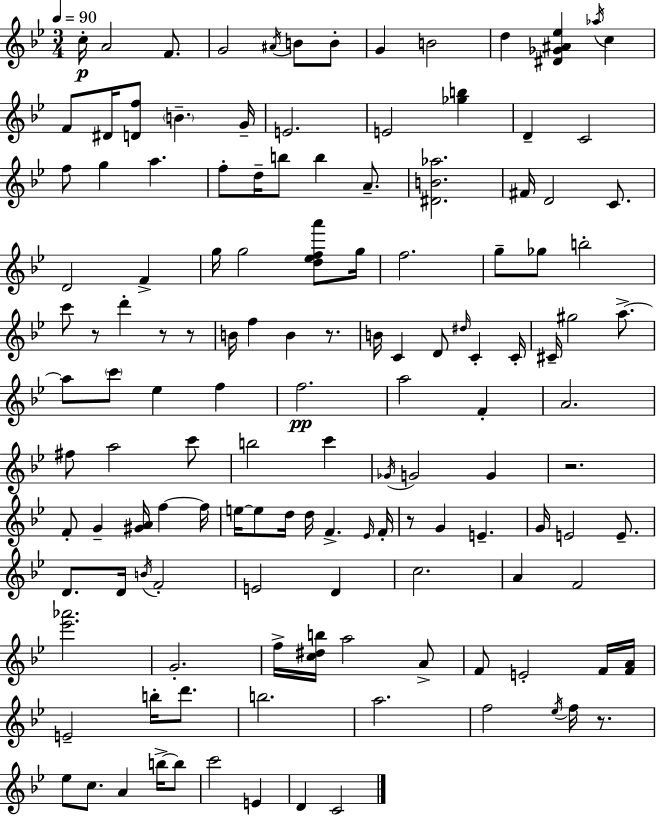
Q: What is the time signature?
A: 3/4